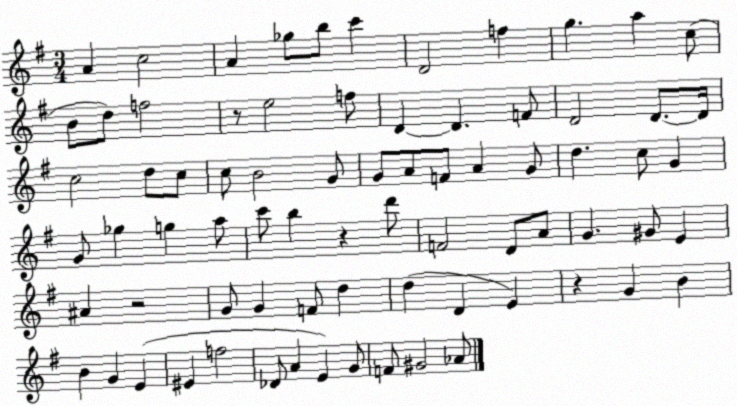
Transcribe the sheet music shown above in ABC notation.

X:1
T:
M:3/4
L:1/8
K:G
A2 c4 | A2 _g b c'2 | D4 =f2 | g3 a2 (c |
B d) =f4 | z e4 =f | D2- D3 =F | D4 D3/2- D/2 |
c4 d c | c B4 G | G A =F A2 G | d3 c G2 |
G _g2 =g2 a | c' b2 z2 d' | =F4 D A | G3 ^G E2 |
^A2 z4 | G G2 =F d2 | (d2 D2 E2) | z2 G2 B2 |
B2 G2 (E2 | ^E2 =f4 | _D A2 E2) G | =F ^G4 _A |]